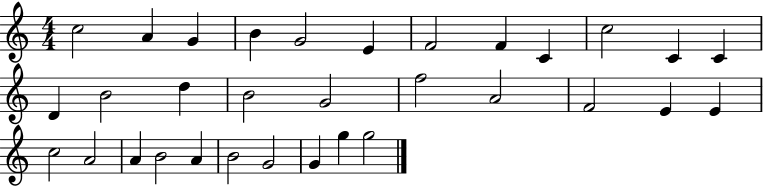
X:1
T:
M:4/4
L:1/8
K:C
c4 A2 G2 | B2 G4 E2 | F4 F2 C2 | c4 C2 C2 |
D2 B4 d2 | B4 G4 | f4 A4 | F4 E2 E2 |
c4 A4 | A2 B4 A2 | B4 G4 | G2 g2 g4 |]